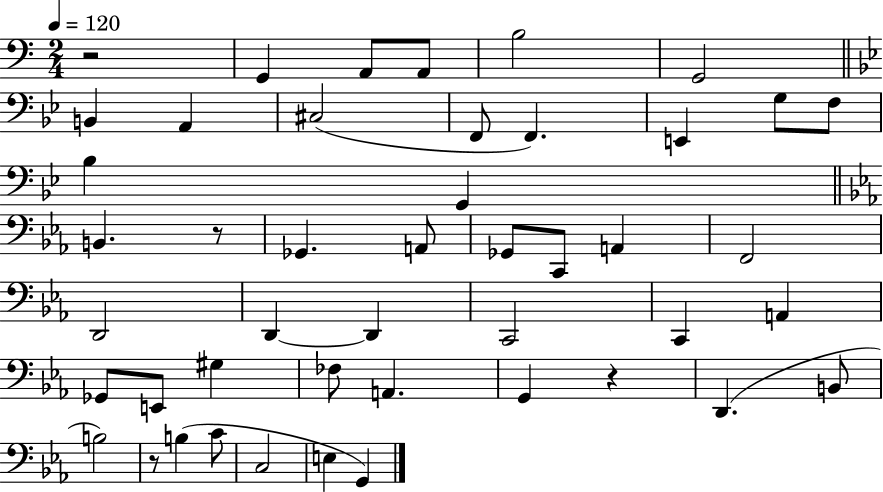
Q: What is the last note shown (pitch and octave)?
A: G2